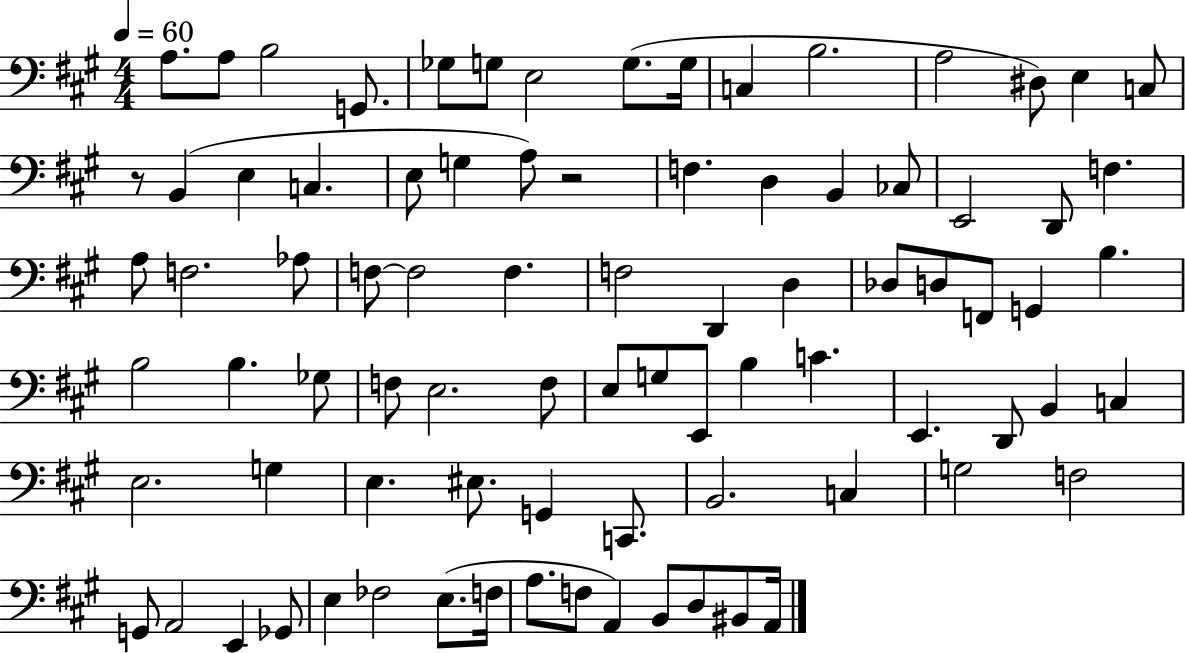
{
  \clef bass
  \numericTimeSignature
  \time 4/4
  \key a \major
  \tempo 4 = 60
  a8. a8 b2 g,8. | ges8 g8 e2 g8.( g16 | c4 b2. | a2 dis8) e4 c8 | \break r8 b,4( e4 c4. | e8 g4 a8) r2 | f4. d4 b,4 ces8 | e,2 d,8 f4. | \break a8 f2. aes8 | f8~ f2 f4. | f2 d,4 d4 | des8 d8 f,8 g,4 b4. | \break b2 b4. ges8 | f8 e2. f8 | e8 g8 e,8 b4 c'4. | e,4. d,8 b,4 c4 | \break e2. g4 | e4. eis8. g,4 c,8. | b,2. c4 | g2 f2 | \break g,8 a,2 e,4 ges,8 | e4 fes2 e8.( f16 | a8. f8 a,4) b,8 d8 bis,8 a,16 | \bar "|."
}